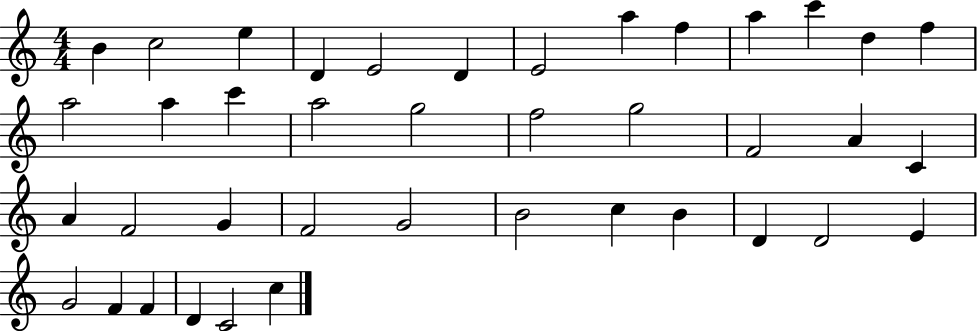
{
  \clef treble
  \numericTimeSignature
  \time 4/4
  \key c \major
  b'4 c''2 e''4 | d'4 e'2 d'4 | e'2 a''4 f''4 | a''4 c'''4 d''4 f''4 | \break a''2 a''4 c'''4 | a''2 g''2 | f''2 g''2 | f'2 a'4 c'4 | \break a'4 f'2 g'4 | f'2 g'2 | b'2 c''4 b'4 | d'4 d'2 e'4 | \break g'2 f'4 f'4 | d'4 c'2 c''4 | \bar "|."
}